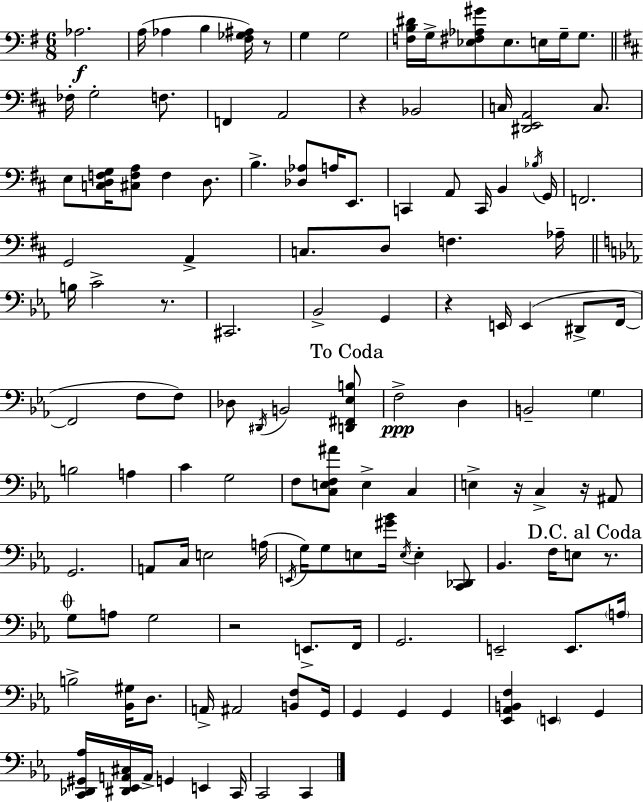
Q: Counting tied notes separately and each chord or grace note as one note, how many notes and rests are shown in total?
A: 130